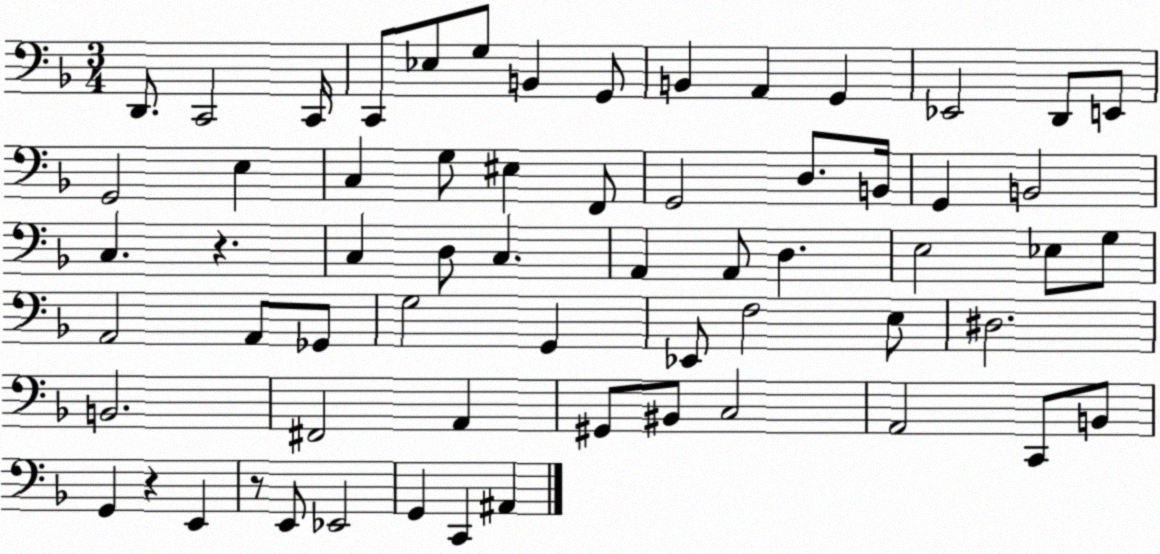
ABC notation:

X:1
T:
M:3/4
L:1/8
K:F clef=bass
D,,3/2 C,,4 C,,/2 | C,, _E, G, =B,,2 G,, | =B,,2 A,,2 G,,2 | _E,,4 D,, =E,, |
G,,4 E,2 | C,2 G, ^E,2 F,, | G,,4 D,3/2 =B,,/2 | G,,2 =B,,4 |
C,3 z3 | C,2 D, C,3 | A,,2 A,, D,3 | E,4 _E, G, |
A,,4 A,, _G,, | G,4 G,,2 | _E,, F,4 =E, | ^D,6 |
=B,,6 | ^F,,4 A,,2 | ^G,, ^B,, C,4 | A,,4 C,, =B,, |
G,,2 z2 E,,2 | z E,, _E,,4 | G,,2 C,,2 ^A,,2 |]